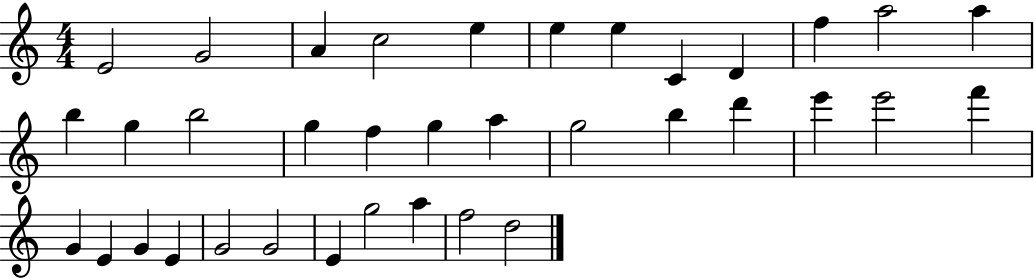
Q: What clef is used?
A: treble